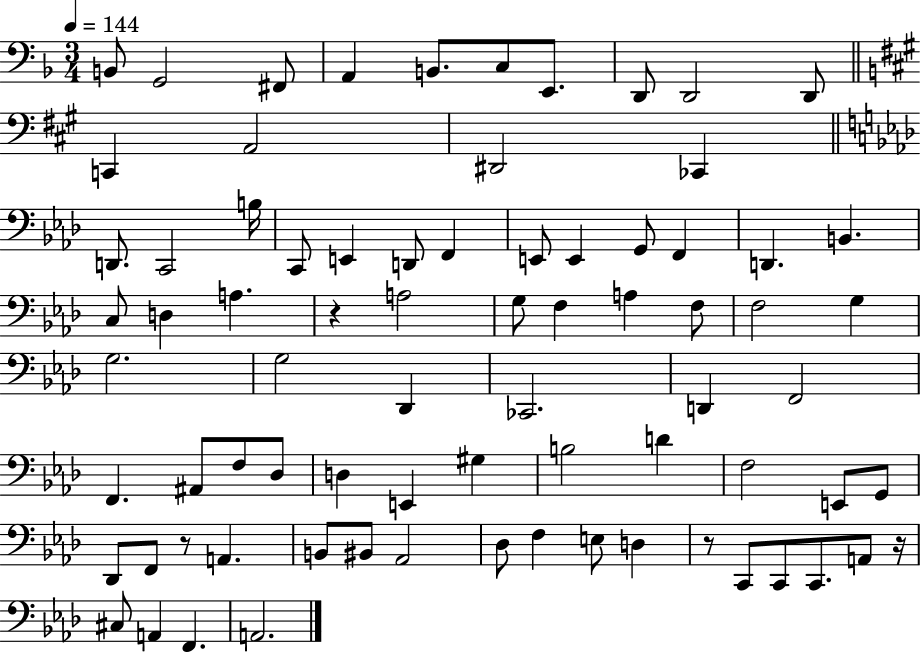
X:1
T:
M:3/4
L:1/8
Q:1/4=144
K:F clef=bass
=B,, G,,4 ^F,, | A,,2 =B,,3/2 C, E,,3/2 | D,, D,,4 D,, ||
K:A clef=bass
=C,,2 A,,4 | ^D,,4 _C,,2 ||
K:Ab clef=bass
=D,,3/2 C,,4 =B,/2 | C,, =E,,2 =D,, F,,2 | =E,, =E,,2 G,, F,,2 | =D,,3 =B,,3 |
C, =D,2 =A,3 | z2 =A,4 | G, F,2 =A,2 F, | F,4 G,2 |
G,6 | G,4 D,,2 | _C,,6 | =D,,2 F,,4 |
F,,3 ^A,, F, D, | =D,2 =E,,2 ^G,2 | =B,4 =D2 | F,4 =E,, G,, |
D,, F,, z =A,,3 | =B,, ^B,, A,,4 | D, F,2 =E, =D,2 | z C,, C,, C,,3/2 =A,, z/2 |
^C, =A,,2 F,,3 | =A,,6 |]